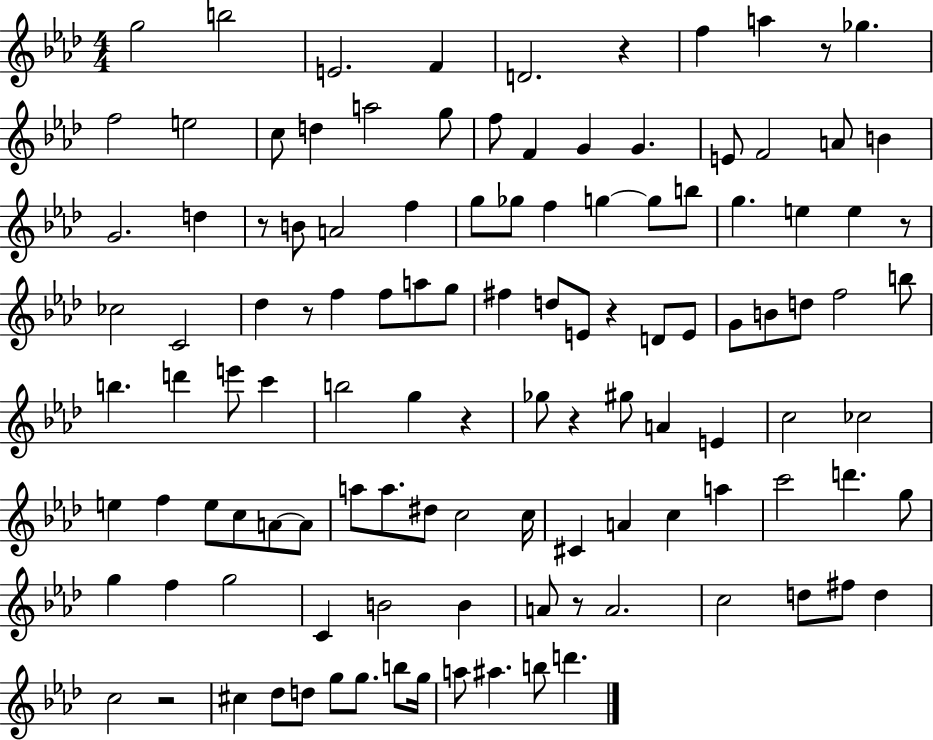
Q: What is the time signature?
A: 4/4